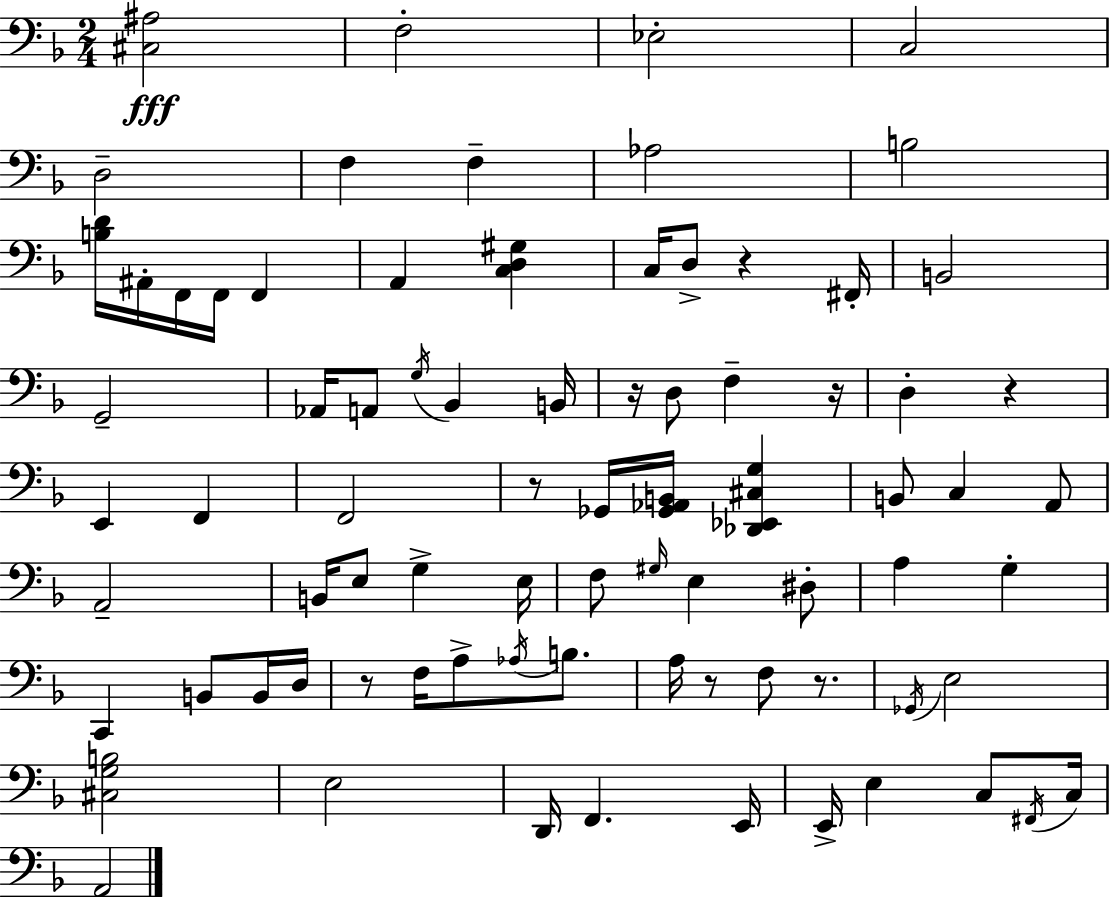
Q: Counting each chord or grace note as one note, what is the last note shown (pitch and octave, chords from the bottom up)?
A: A2